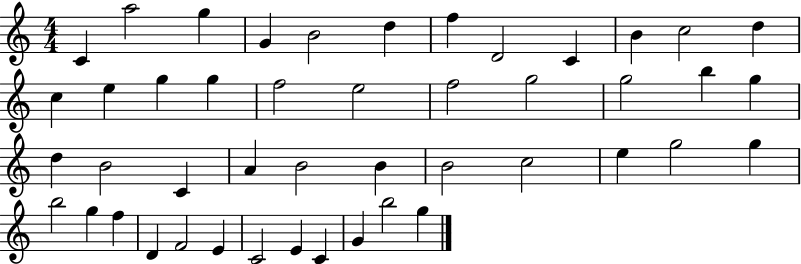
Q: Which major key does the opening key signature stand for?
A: C major